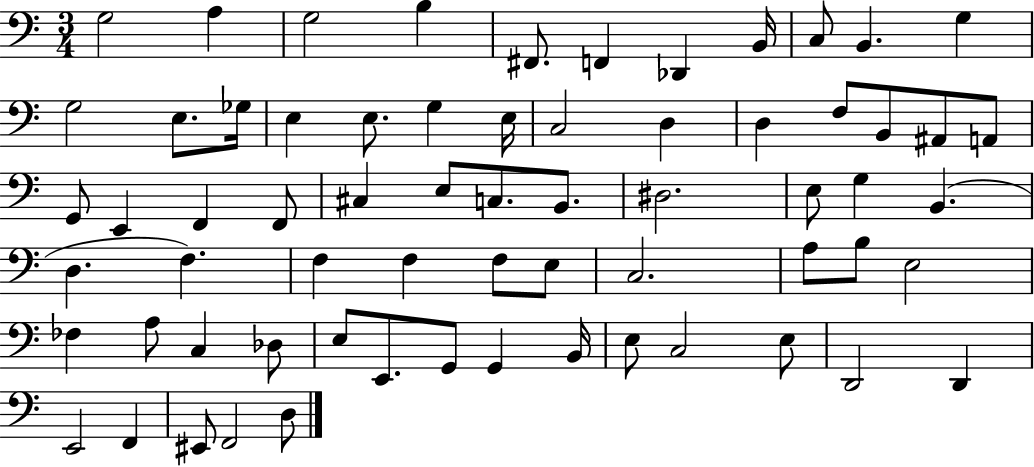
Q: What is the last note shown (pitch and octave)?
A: D3